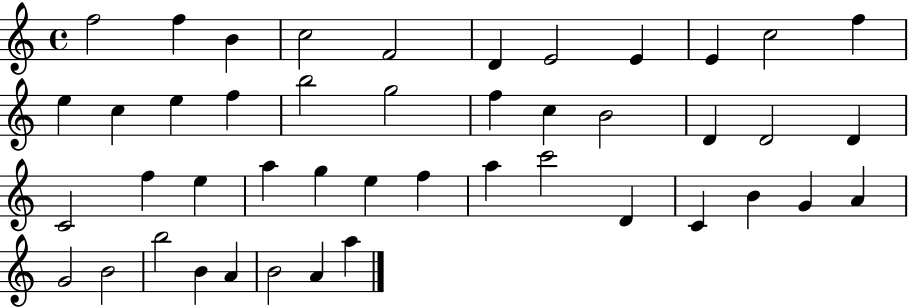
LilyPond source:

{
  \clef treble
  \time 4/4
  \defaultTimeSignature
  \key c \major
  f''2 f''4 b'4 | c''2 f'2 | d'4 e'2 e'4 | e'4 c''2 f''4 | \break e''4 c''4 e''4 f''4 | b''2 g''2 | f''4 c''4 b'2 | d'4 d'2 d'4 | \break c'2 f''4 e''4 | a''4 g''4 e''4 f''4 | a''4 c'''2 d'4 | c'4 b'4 g'4 a'4 | \break g'2 b'2 | b''2 b'4 a'4 | b'2 a'4 a''4 | \bar "|."
}